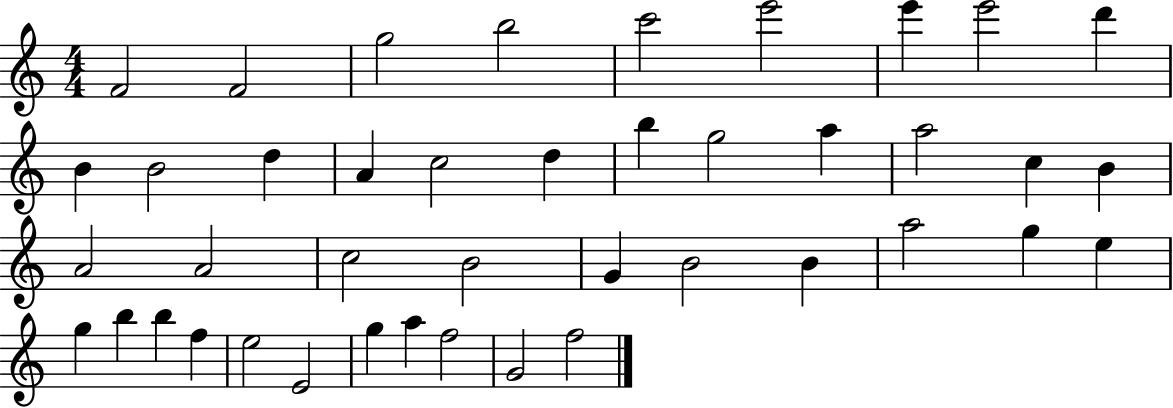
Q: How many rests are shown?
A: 0